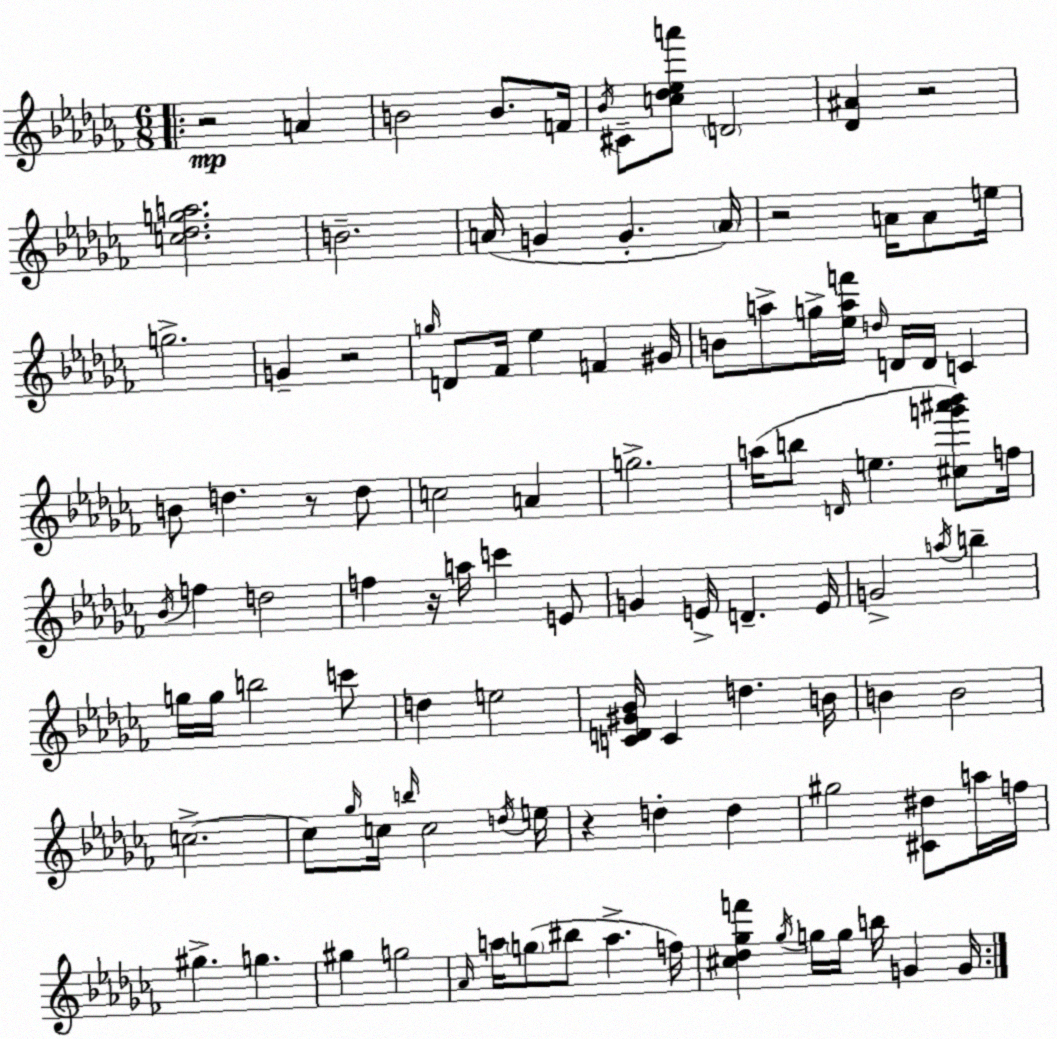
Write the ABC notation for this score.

X:1
T:
M:6/8
L:1/8
K:Abm
|: !mp!z4 =A2 | =B4 =B3/2 =F/2 | {/B/2} !tenuto!^C [=cde=a'] =D4 | [D^A]2 z4 |
[=cd=g=a]6 | !tenuto!=B6 | (=A/2 =G2 .=G3 =A/2) | z4 =A/2 =A =e/2 |
!accent!=g6 | !tenuto!=G2 z4 | {=g/2} =D F/2 e2 =F2 ^G/2 | =B !accent!=a !accent!=g/2 [e=a=f']/2 {=d/2} =D/2 =D/2 =C2 |
=B =d3 z =d | =c4 =A2 | !accent!=g6 | (=a/2 =b {=D/2} =e3 [^c=g'^a'_b']) =f/2 |
{/B/2} =f2 =d4 | =f2 z/2 =a/2 =c'2 =E | =G2 !accent!=E/2 !tenuto!=D3 =E/2 | !accent!=G4 {/=a/2} !tenuto!=b2 |
=g/2 =g/2 =b4 =c' | =d2 =e4 | [=C=D^GB]/2 =C2 =d3 =B/2 | =B2 =B4 |
!accent!=c6- | =c {g/2} =c/2 {=b/2} =c4 {/=d/2} =e/2 | z2 .=d2 =d2 | ^g4 [^C^d] =a/2 =f/2 |
!accent!^g3 =g3 | ^g2 =g4 | {A/2} =a/2 (=g ^b !accent!=a3 =f/2) | [^cdg=f']2 {/g/2} =g/2 =g/2 =b/2 =G2 =G/2 :|